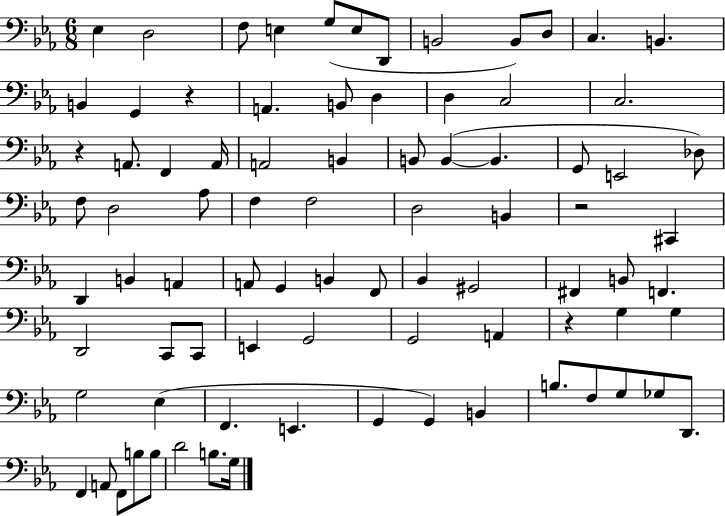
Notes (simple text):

Eb3/q D3/h F3/e E3/q G3/e E3/e D2/e B2/h B2/e D3/e C3/q. B2/q. B2/q G2/q R/q A2/q. B2/e D3/q D3/q C3/h C3/h. R/q A2/e. F2/q A2/s A2/h B2/q B2/e B2/q B2/q. G2/e E2/h Db3/e F3/e D3/h Ab3/e F3/q F3/h D3/h B2/q R/h C#2/q D2/q B2/q A2/q A2/e G2/q B2/q F2/e Bb2/q G#2/h F#2/q B2/e F2/q. D2/h C2/e C2/e E2/q G2/h G2/h A2/q R/q G3/q G3/q G3/h Eb3/q F2/q. E2/q. G2/q G2/q B2/q B3/e. F3/e G3/e Gb3/e D2/e. F2/q A2/e F2/e B3/e B3/e D4/h B3/e. G3/s